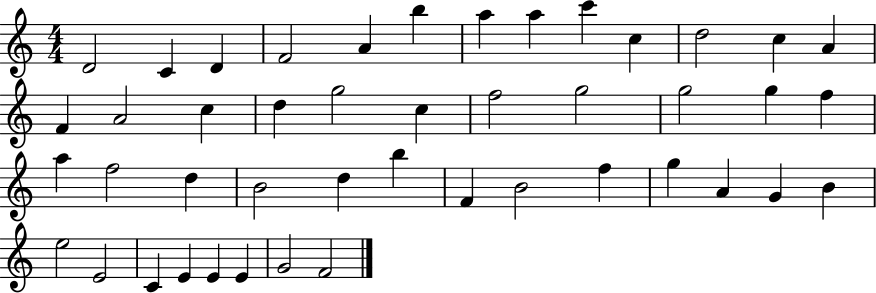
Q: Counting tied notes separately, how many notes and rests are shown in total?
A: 45